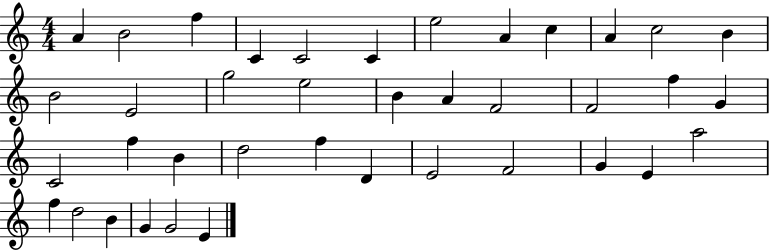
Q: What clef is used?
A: treble